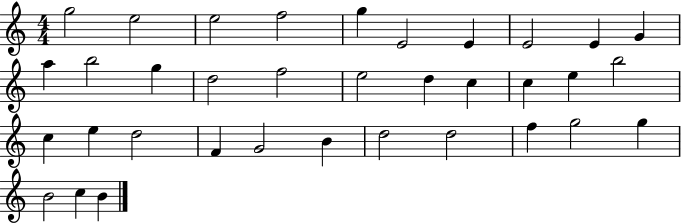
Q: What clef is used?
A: treble